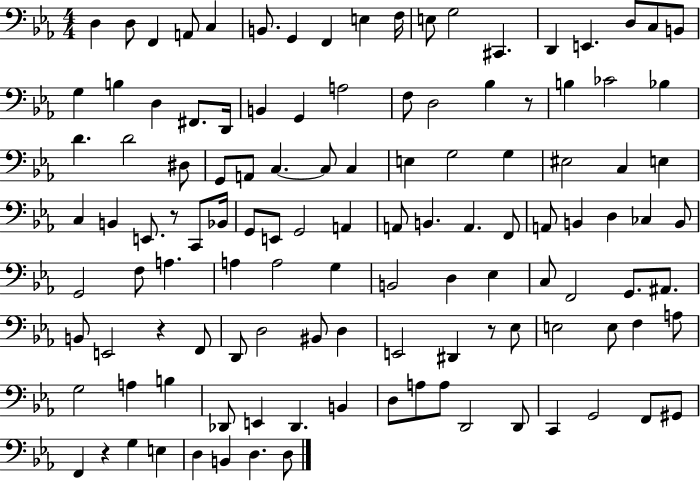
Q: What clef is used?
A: bass